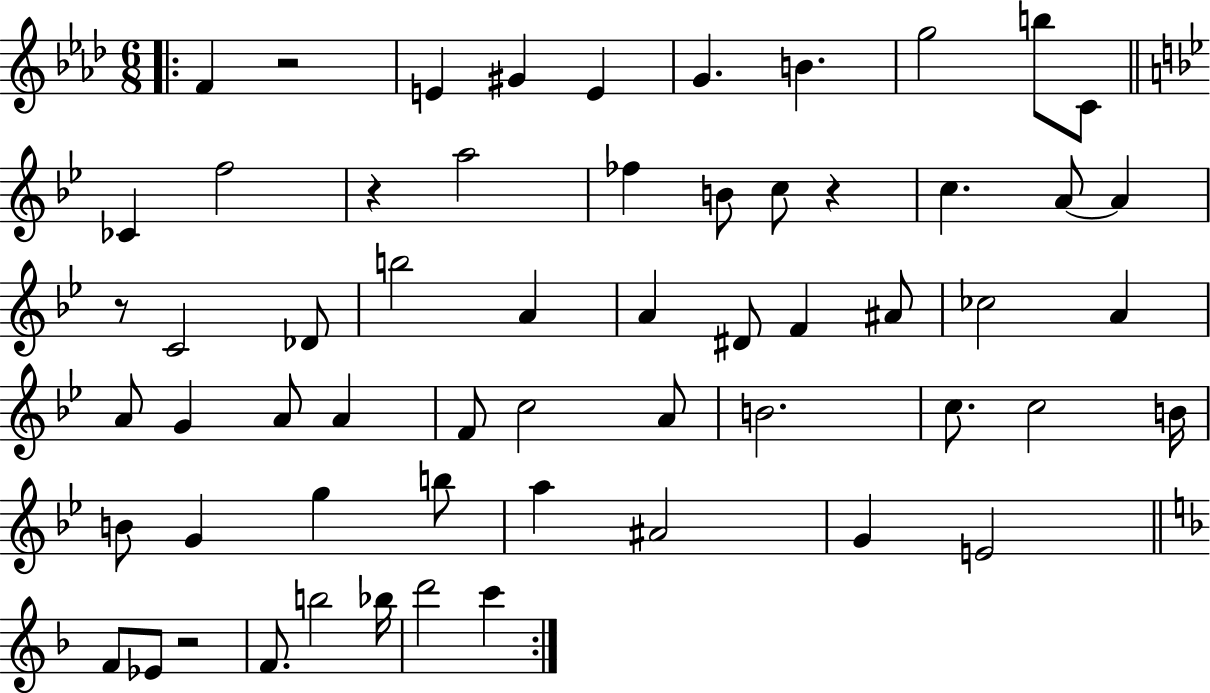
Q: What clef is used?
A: treble